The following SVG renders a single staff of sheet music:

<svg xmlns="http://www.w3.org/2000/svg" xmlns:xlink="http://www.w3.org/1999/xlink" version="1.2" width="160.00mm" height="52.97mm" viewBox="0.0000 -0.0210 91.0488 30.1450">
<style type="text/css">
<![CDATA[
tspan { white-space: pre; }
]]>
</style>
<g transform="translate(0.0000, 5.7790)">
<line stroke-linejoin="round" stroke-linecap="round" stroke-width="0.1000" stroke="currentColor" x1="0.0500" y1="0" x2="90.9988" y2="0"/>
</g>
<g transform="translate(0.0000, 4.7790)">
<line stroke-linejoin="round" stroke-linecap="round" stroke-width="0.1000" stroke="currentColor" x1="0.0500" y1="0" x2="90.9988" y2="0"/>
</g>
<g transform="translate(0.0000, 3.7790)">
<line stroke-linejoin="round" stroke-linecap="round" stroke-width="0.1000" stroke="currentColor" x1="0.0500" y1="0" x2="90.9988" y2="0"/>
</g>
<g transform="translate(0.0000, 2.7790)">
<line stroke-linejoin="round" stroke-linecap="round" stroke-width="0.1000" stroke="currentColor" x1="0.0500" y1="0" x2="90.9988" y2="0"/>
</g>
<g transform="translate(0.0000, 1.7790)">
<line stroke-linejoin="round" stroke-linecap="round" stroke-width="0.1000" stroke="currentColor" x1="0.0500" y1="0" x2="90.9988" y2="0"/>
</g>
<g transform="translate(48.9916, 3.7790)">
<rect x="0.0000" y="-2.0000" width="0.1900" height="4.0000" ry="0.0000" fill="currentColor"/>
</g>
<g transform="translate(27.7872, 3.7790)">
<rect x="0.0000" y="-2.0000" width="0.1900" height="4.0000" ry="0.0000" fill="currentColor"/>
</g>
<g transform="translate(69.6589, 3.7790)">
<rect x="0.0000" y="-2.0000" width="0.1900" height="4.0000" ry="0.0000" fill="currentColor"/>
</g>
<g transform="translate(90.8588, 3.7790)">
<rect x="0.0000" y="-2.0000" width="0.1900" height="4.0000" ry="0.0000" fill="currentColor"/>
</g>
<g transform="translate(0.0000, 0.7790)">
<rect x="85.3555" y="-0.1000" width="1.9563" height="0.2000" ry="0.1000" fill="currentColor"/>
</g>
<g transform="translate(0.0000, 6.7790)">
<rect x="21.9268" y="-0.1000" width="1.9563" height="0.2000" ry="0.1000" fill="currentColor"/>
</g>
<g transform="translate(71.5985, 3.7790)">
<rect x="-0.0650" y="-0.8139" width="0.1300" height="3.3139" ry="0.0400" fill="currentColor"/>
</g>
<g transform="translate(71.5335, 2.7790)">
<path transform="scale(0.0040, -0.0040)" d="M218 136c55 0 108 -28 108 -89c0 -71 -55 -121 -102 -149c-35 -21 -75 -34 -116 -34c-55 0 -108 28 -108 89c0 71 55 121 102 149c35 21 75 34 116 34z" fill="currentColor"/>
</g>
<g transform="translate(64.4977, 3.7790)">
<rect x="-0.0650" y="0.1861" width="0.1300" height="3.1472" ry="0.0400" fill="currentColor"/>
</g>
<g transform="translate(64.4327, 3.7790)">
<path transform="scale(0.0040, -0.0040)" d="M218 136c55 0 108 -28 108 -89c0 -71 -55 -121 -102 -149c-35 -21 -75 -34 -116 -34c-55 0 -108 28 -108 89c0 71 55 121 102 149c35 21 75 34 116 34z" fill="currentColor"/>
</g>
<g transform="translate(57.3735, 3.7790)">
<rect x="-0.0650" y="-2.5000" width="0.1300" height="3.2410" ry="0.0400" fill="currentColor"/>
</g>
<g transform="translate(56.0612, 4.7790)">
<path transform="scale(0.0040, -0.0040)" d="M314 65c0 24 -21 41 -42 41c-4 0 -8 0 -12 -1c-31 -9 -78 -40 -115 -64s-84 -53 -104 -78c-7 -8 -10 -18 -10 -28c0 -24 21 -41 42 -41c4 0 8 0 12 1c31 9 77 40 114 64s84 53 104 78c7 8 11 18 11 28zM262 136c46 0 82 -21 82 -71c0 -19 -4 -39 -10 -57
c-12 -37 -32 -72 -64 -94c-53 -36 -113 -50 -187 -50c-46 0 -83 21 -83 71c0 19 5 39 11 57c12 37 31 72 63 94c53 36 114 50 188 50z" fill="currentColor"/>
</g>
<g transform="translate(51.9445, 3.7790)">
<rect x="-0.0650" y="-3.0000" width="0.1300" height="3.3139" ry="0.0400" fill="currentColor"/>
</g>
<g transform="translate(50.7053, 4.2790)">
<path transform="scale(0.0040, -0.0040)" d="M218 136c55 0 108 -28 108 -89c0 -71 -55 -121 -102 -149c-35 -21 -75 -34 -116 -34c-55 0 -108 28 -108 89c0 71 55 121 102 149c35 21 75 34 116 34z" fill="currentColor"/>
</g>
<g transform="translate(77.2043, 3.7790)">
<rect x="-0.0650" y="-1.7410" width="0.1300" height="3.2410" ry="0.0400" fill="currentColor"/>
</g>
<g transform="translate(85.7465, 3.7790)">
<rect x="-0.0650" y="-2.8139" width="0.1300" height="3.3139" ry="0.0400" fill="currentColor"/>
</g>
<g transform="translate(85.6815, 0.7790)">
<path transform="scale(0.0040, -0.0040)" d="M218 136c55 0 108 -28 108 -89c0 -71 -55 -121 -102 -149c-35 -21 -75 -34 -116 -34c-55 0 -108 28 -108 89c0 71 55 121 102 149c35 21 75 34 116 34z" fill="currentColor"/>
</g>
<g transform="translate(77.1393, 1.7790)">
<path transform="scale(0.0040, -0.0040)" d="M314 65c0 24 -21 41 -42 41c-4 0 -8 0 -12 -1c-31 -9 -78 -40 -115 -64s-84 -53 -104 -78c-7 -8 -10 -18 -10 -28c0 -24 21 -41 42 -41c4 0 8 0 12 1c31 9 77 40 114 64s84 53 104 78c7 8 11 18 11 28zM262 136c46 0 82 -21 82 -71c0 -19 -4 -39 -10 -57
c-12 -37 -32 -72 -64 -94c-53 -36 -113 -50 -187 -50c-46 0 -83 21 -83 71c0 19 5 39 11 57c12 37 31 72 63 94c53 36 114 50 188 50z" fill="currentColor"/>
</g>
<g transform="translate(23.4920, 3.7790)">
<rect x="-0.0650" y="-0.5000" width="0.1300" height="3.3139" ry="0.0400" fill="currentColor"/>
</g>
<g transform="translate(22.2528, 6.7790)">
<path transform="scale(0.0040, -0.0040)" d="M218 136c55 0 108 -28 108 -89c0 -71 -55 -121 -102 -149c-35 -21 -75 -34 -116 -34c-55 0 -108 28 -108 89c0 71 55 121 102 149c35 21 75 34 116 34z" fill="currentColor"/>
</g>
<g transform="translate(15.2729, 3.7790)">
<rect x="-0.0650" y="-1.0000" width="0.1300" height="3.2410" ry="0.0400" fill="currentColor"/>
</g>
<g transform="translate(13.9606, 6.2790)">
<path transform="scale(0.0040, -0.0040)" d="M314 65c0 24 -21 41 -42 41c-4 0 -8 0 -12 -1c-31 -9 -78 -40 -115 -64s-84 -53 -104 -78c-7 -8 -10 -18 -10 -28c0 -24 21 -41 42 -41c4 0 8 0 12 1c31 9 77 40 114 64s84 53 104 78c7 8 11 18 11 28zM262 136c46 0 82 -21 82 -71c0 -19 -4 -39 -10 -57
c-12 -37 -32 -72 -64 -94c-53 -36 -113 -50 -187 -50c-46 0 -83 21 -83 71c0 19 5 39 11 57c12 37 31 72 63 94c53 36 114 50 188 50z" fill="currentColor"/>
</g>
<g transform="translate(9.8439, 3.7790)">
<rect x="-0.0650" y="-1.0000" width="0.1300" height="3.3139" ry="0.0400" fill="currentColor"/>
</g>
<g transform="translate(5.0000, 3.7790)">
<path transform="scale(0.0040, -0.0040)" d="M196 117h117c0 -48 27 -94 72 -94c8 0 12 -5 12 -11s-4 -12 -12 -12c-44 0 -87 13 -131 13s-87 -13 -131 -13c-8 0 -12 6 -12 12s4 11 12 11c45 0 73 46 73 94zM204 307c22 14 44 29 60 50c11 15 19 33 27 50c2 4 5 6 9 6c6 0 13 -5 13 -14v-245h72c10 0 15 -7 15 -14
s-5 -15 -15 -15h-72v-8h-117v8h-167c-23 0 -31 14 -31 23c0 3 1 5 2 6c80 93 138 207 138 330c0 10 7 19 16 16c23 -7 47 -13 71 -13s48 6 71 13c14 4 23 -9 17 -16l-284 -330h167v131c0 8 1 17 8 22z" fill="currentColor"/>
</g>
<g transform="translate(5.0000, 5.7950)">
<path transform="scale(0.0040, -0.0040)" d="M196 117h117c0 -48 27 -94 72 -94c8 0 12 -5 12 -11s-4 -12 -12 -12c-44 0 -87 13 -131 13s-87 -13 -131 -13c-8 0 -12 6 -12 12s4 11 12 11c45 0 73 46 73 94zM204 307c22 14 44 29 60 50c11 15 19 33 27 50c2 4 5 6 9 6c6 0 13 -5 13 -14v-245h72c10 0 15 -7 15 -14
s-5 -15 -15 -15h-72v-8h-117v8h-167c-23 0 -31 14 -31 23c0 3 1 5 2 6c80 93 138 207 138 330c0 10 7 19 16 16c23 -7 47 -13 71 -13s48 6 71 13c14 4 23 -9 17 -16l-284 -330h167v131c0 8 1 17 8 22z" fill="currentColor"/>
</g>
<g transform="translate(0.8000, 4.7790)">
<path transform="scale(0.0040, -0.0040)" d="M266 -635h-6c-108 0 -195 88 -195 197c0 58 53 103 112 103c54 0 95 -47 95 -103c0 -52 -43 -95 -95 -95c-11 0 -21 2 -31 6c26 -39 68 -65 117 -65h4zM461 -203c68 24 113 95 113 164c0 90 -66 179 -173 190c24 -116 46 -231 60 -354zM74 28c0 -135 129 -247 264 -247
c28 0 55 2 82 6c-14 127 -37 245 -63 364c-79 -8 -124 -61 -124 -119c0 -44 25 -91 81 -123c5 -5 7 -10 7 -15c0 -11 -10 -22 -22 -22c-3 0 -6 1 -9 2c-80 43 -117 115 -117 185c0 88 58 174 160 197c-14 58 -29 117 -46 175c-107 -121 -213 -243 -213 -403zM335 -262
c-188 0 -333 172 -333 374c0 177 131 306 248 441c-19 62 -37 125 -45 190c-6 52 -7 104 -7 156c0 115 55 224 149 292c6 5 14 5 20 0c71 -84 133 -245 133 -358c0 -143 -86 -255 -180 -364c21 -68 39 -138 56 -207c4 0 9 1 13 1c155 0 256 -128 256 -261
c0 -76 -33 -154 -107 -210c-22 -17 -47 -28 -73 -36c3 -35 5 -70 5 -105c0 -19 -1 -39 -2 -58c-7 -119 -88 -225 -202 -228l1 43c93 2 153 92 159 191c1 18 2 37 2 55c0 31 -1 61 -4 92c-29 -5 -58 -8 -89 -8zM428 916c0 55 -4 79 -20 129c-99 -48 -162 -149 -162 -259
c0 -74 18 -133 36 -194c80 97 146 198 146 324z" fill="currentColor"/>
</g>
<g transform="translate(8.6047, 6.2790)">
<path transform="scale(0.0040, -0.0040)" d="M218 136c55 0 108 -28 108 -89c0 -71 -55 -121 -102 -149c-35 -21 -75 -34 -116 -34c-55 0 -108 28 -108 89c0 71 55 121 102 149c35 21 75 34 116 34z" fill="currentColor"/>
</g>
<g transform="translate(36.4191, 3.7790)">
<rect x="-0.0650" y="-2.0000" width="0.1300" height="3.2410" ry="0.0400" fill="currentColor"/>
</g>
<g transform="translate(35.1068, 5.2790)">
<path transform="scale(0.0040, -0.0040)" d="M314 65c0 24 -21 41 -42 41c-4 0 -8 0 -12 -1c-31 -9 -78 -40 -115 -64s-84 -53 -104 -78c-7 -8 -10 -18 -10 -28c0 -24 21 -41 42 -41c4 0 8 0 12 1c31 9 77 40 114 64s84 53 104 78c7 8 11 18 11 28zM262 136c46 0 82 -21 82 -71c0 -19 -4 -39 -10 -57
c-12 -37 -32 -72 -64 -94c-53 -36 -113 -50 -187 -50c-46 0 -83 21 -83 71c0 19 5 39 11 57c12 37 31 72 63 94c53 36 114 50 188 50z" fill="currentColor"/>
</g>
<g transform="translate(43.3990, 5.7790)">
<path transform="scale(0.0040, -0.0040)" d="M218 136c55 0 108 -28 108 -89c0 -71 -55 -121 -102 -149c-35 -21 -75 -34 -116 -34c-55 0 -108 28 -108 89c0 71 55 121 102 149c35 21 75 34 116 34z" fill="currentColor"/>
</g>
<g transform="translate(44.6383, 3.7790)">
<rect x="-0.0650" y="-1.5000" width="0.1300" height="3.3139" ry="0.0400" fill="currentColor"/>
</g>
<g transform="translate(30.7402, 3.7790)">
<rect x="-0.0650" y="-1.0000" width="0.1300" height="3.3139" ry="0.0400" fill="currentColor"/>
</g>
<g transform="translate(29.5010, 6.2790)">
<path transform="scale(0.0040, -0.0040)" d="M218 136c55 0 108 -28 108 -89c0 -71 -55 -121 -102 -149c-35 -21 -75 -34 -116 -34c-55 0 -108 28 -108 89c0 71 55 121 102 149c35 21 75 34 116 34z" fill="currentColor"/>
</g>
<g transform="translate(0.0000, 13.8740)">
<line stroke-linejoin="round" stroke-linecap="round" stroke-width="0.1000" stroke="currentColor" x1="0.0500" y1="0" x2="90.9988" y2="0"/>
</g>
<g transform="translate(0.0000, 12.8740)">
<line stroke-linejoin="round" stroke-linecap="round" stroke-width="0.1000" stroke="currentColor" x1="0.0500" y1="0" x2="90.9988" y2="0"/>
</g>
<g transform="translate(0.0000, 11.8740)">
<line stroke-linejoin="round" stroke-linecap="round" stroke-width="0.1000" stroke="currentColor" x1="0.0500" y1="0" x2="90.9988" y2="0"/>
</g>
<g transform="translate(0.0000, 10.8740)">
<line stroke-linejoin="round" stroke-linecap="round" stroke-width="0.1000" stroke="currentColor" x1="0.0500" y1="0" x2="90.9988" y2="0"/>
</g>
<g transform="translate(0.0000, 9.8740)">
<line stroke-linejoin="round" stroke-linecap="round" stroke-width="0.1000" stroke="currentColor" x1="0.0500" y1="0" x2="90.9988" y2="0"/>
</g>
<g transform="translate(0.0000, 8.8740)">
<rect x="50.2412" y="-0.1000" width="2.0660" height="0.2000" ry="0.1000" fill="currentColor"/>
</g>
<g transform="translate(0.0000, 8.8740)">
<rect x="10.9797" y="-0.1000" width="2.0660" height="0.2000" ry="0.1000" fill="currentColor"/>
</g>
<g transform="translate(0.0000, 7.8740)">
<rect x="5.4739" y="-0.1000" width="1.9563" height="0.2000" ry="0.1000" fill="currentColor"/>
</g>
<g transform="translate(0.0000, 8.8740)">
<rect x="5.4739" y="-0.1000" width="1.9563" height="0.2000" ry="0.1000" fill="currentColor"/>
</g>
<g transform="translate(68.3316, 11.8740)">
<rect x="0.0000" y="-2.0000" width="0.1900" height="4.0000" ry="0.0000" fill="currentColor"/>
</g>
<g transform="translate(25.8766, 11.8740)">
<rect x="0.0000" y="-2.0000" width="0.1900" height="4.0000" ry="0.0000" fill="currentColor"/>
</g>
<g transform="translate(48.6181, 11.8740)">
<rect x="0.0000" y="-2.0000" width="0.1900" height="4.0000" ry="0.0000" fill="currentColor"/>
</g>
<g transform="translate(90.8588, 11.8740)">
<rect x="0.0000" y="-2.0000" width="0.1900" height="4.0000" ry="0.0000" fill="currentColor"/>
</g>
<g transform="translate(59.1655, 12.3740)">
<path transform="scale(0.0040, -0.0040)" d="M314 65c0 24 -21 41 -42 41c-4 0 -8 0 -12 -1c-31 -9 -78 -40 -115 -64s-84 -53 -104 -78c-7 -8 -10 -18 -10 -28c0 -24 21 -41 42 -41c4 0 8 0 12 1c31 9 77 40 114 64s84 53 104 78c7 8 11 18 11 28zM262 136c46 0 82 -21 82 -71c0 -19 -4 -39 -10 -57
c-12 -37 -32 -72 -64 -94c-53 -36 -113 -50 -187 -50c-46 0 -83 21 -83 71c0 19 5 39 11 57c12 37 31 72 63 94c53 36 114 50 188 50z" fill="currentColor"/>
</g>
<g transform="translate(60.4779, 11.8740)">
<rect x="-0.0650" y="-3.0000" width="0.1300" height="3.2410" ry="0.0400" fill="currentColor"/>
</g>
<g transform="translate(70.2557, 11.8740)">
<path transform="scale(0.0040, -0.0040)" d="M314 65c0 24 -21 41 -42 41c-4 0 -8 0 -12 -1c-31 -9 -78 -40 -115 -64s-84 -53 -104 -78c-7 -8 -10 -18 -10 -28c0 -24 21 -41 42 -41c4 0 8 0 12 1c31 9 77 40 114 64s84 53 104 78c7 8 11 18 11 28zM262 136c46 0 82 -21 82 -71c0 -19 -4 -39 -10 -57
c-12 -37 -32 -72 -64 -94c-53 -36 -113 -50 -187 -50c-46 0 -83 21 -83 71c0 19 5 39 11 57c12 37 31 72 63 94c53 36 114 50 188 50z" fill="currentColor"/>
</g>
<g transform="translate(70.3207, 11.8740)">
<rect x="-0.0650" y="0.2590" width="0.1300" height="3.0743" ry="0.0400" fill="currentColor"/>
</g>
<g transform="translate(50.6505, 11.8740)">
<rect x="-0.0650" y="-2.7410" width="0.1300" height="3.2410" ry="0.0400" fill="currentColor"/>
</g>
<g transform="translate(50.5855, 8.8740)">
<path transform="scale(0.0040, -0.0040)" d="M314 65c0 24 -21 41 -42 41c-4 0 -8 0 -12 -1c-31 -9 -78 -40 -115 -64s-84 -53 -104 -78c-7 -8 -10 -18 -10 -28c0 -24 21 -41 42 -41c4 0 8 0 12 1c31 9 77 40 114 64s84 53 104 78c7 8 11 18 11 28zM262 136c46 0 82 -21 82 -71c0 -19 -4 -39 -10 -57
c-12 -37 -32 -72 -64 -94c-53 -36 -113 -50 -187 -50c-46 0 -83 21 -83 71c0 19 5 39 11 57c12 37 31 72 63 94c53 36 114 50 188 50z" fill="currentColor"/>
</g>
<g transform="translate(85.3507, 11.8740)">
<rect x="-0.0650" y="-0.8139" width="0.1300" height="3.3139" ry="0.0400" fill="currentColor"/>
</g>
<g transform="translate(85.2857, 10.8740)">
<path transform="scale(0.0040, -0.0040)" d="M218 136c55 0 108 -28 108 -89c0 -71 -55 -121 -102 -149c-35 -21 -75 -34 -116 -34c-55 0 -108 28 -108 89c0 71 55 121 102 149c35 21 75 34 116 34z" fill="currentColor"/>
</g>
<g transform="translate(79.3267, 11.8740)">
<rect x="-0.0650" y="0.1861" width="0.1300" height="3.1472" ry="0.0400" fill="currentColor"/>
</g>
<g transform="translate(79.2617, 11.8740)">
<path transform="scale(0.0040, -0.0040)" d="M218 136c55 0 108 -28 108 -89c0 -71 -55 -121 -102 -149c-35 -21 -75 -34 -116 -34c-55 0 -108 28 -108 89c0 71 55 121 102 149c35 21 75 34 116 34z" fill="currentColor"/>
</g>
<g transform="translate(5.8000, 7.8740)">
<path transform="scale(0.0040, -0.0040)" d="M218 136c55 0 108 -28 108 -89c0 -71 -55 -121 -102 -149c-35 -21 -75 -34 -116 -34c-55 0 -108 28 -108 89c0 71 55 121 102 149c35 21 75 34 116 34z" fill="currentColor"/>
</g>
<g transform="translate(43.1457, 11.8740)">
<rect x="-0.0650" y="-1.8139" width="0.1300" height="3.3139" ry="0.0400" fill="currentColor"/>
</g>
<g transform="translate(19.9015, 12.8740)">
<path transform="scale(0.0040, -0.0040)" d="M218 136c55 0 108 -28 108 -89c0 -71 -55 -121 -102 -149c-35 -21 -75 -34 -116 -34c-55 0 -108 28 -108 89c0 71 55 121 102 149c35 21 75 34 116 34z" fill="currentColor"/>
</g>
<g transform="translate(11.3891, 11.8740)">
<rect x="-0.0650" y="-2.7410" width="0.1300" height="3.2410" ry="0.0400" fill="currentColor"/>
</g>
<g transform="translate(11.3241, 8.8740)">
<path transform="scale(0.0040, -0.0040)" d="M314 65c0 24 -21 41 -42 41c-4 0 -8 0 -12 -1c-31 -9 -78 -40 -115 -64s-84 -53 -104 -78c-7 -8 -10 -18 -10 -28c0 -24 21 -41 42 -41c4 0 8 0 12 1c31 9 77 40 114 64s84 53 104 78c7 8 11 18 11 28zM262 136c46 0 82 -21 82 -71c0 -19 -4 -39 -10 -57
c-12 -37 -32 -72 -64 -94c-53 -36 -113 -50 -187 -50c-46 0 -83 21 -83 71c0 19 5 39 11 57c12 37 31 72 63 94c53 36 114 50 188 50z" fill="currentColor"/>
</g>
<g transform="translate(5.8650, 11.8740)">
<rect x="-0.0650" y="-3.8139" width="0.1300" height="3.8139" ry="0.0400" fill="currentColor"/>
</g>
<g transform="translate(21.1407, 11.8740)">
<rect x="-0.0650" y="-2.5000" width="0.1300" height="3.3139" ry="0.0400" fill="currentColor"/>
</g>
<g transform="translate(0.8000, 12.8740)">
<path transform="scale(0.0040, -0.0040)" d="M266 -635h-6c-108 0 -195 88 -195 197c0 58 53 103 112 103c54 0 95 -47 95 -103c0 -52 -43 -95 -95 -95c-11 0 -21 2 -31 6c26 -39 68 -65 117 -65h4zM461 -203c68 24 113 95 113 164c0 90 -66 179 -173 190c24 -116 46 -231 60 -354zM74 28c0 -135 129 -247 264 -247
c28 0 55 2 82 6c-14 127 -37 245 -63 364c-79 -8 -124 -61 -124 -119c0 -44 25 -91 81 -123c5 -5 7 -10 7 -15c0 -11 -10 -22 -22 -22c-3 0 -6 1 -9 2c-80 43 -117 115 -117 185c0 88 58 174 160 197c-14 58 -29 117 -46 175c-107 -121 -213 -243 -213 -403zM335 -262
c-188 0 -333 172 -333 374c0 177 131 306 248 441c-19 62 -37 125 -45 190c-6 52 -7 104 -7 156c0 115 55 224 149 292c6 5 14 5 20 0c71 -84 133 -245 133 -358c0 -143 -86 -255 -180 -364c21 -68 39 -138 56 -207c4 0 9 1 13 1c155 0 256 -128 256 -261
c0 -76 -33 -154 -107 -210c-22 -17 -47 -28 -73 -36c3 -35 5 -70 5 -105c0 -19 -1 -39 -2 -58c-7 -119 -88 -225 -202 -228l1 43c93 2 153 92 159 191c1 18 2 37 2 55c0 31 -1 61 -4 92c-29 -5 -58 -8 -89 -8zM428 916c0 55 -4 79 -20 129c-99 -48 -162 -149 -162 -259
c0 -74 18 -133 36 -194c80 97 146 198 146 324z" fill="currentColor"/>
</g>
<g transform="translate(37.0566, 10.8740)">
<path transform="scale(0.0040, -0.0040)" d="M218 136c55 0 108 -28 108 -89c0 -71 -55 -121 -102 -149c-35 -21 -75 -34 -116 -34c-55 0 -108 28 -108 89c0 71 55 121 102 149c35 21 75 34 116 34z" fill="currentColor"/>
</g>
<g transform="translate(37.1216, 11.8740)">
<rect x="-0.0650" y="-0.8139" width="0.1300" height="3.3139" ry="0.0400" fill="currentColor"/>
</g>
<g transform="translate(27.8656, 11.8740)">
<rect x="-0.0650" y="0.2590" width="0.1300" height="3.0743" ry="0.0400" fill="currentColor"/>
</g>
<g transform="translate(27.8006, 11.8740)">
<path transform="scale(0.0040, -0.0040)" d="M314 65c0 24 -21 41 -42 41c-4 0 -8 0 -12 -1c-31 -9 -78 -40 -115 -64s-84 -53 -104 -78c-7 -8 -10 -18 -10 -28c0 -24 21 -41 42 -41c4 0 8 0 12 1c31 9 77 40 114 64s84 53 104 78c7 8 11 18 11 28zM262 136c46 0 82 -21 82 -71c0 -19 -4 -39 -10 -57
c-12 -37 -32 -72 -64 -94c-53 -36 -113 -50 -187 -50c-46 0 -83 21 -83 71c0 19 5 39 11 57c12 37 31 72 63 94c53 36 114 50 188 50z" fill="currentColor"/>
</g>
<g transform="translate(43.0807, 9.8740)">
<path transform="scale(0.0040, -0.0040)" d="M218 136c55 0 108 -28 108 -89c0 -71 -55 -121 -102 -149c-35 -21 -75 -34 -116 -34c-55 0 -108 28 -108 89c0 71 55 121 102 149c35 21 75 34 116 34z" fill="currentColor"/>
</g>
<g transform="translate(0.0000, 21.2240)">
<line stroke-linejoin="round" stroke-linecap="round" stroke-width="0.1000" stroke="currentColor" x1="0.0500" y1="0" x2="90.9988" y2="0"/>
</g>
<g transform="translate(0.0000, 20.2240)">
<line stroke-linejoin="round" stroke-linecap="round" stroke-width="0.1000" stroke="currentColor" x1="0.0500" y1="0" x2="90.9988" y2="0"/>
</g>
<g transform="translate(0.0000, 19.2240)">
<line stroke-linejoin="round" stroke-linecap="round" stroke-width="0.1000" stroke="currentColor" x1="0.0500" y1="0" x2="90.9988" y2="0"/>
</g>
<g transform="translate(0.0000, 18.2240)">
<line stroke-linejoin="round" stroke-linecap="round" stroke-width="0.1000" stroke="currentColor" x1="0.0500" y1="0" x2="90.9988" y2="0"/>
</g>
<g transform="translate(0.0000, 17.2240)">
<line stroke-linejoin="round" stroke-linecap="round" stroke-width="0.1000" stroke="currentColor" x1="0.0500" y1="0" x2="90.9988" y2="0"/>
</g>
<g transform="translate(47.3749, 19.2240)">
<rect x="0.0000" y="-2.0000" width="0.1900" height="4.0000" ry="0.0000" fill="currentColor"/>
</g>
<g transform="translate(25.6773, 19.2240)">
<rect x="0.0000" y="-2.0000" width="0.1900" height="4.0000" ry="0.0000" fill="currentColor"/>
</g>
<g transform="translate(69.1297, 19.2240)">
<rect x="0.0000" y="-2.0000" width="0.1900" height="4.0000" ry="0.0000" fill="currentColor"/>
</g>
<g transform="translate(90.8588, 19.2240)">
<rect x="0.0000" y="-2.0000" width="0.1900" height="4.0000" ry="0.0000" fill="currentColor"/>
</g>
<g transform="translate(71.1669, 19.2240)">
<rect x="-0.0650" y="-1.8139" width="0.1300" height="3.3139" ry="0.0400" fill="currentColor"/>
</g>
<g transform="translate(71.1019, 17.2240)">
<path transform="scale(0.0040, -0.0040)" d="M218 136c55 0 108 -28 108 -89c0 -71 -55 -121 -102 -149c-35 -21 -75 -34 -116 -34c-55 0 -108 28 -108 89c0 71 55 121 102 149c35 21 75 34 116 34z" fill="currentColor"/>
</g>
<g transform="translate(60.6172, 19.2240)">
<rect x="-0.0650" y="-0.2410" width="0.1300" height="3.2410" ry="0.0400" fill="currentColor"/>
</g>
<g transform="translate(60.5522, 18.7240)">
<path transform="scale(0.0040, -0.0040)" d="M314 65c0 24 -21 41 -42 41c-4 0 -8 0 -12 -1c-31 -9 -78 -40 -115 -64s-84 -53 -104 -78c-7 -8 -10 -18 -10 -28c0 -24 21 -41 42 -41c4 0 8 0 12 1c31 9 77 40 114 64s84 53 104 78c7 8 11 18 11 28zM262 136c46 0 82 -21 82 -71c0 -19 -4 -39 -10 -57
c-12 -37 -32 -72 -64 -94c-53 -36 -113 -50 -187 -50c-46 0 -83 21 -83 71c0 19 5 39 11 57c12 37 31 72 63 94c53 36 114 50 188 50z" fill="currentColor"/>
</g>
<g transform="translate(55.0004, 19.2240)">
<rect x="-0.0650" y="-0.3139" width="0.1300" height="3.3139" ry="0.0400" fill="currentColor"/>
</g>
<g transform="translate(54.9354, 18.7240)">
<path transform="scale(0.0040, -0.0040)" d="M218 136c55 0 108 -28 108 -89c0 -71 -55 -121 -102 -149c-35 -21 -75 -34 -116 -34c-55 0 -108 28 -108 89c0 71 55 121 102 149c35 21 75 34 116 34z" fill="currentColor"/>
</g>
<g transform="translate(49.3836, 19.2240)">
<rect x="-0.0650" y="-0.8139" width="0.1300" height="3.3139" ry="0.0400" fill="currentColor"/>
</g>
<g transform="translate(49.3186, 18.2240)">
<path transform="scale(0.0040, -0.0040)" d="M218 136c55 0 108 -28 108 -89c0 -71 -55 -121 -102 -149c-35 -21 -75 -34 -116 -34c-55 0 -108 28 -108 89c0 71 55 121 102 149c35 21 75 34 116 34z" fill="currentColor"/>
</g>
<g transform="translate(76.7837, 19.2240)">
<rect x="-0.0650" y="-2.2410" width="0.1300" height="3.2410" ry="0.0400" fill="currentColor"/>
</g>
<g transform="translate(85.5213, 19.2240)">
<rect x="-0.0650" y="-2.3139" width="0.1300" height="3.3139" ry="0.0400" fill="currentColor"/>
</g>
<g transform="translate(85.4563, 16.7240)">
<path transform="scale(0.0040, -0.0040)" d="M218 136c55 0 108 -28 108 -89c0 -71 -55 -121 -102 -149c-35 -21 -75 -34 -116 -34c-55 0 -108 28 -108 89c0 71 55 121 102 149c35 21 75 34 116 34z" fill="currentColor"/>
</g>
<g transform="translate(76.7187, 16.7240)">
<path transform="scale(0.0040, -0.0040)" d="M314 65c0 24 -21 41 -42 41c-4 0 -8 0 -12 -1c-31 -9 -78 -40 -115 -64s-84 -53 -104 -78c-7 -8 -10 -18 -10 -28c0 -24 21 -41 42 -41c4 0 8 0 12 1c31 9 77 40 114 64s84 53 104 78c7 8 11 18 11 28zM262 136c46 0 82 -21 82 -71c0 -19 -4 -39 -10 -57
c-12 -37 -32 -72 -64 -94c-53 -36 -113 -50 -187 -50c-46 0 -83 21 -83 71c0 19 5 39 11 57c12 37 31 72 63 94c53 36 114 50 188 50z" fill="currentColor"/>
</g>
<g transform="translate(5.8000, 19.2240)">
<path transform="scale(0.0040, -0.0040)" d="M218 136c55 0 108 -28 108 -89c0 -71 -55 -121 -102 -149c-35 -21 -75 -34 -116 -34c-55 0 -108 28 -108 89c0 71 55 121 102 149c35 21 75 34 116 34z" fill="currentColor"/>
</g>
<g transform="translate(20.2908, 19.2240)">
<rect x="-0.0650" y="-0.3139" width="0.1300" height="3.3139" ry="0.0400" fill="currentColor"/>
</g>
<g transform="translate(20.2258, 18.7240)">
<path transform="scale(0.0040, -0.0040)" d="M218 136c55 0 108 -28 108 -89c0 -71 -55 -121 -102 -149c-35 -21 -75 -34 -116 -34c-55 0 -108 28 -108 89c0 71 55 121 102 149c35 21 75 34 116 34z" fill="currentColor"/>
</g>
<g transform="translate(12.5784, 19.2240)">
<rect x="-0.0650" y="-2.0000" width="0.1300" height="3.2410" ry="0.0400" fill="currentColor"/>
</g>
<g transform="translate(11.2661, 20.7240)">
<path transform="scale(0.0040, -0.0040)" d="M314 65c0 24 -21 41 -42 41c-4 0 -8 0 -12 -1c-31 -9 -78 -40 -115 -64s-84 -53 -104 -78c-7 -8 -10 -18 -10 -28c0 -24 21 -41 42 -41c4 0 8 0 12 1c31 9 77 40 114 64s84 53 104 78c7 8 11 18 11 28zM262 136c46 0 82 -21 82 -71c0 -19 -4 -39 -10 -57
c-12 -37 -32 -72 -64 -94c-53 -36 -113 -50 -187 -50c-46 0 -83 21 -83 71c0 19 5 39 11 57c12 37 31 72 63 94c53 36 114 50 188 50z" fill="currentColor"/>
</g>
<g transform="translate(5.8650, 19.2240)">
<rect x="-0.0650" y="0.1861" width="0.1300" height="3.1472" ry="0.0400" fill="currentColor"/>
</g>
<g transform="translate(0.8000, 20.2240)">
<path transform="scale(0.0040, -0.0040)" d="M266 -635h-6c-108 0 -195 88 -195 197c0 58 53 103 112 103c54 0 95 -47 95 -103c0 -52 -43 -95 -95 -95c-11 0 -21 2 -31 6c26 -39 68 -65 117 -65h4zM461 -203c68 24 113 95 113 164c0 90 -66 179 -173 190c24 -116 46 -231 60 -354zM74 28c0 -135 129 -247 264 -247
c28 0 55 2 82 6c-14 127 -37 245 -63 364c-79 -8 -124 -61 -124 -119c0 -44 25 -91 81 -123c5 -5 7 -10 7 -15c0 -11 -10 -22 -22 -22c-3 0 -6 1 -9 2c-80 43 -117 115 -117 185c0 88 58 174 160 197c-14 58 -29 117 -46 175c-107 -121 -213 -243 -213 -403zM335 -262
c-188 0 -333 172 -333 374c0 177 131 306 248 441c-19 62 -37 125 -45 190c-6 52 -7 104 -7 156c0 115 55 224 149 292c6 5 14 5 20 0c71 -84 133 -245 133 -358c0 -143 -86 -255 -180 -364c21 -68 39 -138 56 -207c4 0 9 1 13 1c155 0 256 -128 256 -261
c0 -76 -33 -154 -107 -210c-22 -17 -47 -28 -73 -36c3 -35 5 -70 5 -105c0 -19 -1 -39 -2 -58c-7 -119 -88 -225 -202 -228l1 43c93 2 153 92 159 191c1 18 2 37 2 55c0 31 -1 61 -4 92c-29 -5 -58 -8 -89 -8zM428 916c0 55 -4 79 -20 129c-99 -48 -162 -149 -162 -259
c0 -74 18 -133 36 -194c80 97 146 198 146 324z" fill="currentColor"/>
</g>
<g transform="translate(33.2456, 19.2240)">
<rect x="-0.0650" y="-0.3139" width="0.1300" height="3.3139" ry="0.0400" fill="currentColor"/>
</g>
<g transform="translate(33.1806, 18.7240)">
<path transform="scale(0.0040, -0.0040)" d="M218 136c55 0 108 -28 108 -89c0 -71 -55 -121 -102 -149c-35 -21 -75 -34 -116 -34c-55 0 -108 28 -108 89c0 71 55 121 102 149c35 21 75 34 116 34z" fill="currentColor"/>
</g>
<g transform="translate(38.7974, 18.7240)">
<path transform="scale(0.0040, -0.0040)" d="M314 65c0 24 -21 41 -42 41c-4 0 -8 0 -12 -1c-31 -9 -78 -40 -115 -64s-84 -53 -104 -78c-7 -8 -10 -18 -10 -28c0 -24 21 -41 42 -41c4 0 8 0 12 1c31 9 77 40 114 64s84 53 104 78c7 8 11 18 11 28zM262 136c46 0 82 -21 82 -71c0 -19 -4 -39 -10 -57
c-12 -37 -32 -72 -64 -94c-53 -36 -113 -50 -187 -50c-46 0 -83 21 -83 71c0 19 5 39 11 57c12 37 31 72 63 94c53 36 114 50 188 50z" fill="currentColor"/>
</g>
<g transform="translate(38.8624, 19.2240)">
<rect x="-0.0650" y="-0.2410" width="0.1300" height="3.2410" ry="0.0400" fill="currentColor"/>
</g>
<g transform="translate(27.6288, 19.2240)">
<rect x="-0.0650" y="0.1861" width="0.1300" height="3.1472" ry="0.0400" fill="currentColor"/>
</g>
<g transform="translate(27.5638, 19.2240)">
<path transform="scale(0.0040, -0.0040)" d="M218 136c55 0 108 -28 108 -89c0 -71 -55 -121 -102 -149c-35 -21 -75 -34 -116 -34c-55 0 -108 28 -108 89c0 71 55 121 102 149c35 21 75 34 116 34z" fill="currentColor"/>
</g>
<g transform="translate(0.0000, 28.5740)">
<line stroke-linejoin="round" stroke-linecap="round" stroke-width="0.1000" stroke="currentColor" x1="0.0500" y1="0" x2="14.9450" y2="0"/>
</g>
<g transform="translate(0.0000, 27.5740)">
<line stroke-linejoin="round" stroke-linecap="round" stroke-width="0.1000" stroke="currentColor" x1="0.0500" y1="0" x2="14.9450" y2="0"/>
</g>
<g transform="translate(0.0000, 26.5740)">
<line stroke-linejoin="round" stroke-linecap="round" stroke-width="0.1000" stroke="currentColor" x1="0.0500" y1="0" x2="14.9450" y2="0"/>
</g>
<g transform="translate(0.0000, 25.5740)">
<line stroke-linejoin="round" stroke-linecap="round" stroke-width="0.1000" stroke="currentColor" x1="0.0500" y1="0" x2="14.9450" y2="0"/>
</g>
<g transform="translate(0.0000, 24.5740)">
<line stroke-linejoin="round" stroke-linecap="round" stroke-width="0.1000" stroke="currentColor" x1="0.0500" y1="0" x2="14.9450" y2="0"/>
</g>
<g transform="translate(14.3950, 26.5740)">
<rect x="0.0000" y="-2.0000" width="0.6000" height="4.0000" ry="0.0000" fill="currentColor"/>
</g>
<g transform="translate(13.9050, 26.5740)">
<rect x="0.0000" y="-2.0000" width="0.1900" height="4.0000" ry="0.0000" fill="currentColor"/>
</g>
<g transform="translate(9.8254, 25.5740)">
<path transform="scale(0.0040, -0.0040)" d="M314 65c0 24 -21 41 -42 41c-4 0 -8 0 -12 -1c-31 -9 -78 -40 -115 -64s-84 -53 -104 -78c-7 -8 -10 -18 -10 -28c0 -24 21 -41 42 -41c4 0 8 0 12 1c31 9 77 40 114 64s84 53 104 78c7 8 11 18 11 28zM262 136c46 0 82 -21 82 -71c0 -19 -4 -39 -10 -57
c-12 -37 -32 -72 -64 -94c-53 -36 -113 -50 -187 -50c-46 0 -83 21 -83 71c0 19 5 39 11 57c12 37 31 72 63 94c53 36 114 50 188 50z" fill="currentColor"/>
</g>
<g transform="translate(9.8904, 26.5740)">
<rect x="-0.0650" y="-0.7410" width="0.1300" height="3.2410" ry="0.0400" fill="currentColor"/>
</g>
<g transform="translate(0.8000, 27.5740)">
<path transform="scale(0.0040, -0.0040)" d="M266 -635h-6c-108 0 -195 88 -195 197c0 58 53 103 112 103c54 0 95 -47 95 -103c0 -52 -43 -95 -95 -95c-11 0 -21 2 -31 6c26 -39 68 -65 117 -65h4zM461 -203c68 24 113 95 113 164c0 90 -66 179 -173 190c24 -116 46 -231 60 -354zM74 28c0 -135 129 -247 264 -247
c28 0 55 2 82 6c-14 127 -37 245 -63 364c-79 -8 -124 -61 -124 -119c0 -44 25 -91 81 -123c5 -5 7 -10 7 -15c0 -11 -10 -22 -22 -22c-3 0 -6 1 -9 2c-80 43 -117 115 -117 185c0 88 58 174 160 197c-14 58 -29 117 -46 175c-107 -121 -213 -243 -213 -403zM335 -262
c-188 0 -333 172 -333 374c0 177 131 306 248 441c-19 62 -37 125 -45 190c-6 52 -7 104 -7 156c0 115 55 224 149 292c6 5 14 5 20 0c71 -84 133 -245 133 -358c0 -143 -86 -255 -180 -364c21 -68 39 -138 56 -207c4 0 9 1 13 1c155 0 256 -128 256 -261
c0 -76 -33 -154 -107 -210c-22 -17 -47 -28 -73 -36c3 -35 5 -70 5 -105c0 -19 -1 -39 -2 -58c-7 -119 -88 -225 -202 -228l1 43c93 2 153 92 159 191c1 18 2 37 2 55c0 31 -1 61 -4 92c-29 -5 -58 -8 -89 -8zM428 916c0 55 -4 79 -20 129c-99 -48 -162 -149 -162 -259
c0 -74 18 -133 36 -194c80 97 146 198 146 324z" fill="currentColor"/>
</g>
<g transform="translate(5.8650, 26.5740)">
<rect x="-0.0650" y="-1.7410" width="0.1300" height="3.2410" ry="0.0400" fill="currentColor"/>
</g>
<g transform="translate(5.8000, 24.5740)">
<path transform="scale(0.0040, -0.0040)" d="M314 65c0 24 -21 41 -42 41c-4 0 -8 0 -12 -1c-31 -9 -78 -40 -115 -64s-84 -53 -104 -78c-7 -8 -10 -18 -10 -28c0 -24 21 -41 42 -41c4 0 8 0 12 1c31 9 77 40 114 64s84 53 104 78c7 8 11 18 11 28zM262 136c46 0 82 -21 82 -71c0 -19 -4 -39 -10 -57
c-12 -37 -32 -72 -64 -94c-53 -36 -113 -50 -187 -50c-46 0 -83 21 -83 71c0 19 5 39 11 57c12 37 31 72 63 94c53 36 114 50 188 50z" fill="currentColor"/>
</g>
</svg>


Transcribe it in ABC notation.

X:1
T:
M:4/4
L:1/8
K:C
D2 D4 C2 | D2 F4 E2 | A2 G4 B2 | d2 f4 a2 |
c'2 a4 G2 | B4 d2 f2 | a4 A4 | B4 B2 d2 |
B2 F4 c2 | B2 c2 c4 | d2 c2 c4 | f2 g4 g2 |
f4 d4 |]